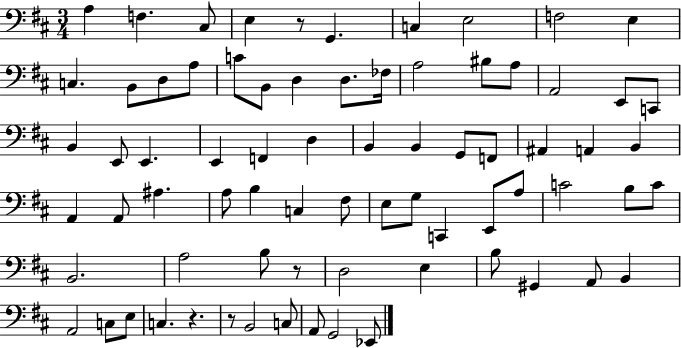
X:1
T:
M:3/4
L:1/8
K:D clef=bass
A,2 =F,3 C, | E,2 z G,,3 | =C,2 E,4 | =F,4 E,2 |
=C,3 B,, D, A, | =C B,, D,2 D,3/2 _F,/2 | A,4 ^B, A, | A,,4 E,, =C,, |
B,,2 E,, E,,3 | E,,2 =F,,2 D,2 | B,,2 B,,2 G,, =F,, | ^A,,2 =A,,2 B,,2 |
A,,2 A,, ^A,3 | A, B,2 =C,2 F, | E, G, =C,,2 E,, A, | =C4 B, =C |
B,,6 | A,4 B, z | D,4 E,2 | B, ^G,,2 A,, B,,2 |
A,,4 =C, E, | =C,3 z3 | z B,,4 =C, | A,, G,,4 _E,, |]